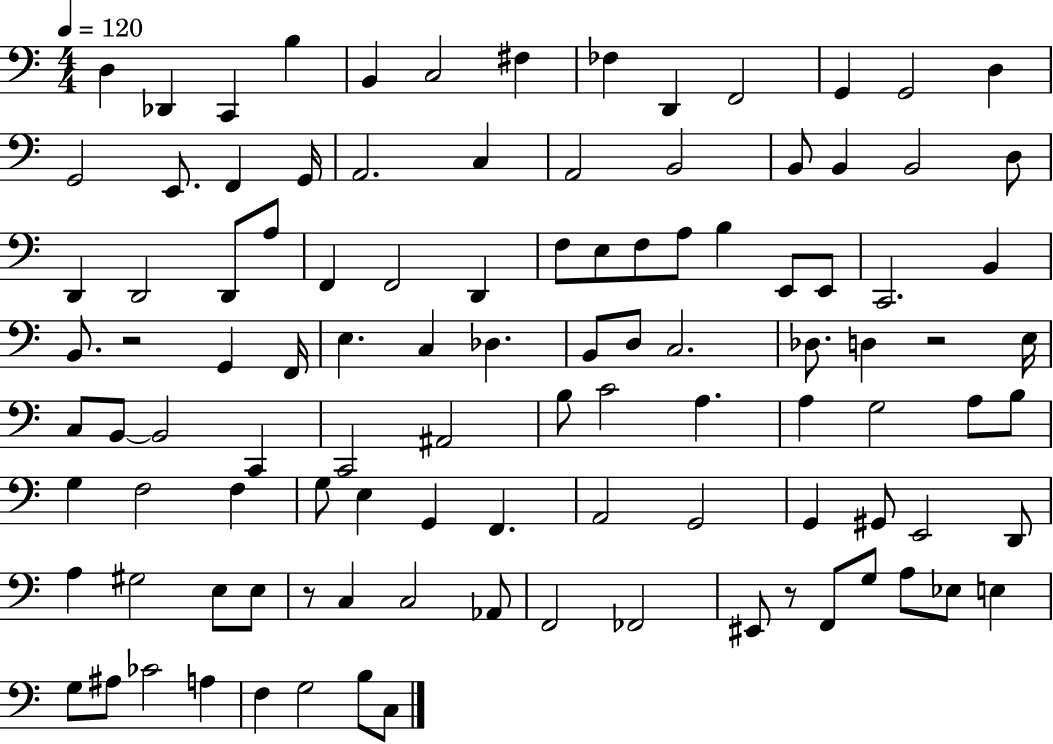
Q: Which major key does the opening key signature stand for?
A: C major